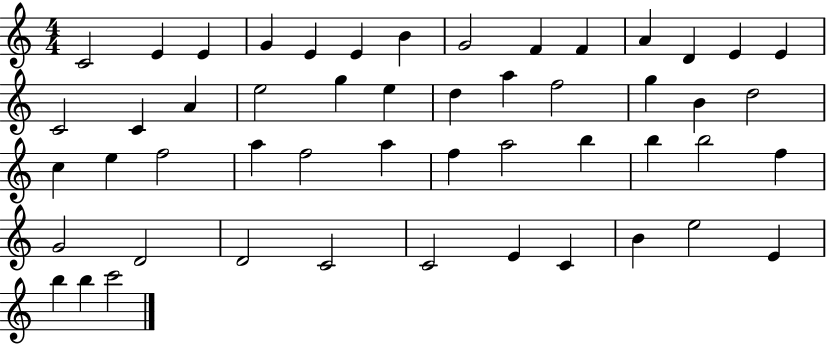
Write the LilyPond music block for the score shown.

{
  \clef treble
  \numericTimeSignature
  \time 4/4
  \key c \major
  c'2 e'4 e'4 | g'4 e'4 e'4 b'4 | g'2 f'4 f'4 | a'4 d'4 e'4 e'4 | \break c'2 c'4 a'4 | e''2 g''4 e''4 | d''4 a''4 f''2 | g''4 b'4 d''2 | \break c''4 e''4 f''2 | a''4 f''2 a''4 | f''4 a''2 b''4 | b''4 b''2 f''4 | \break g'2 d'2 | d'2 c'2 | c'2 e'4 c'4 | b'4 e''2 e'4 | \break b''4 b''4 c'''2 | \bar "|."
}